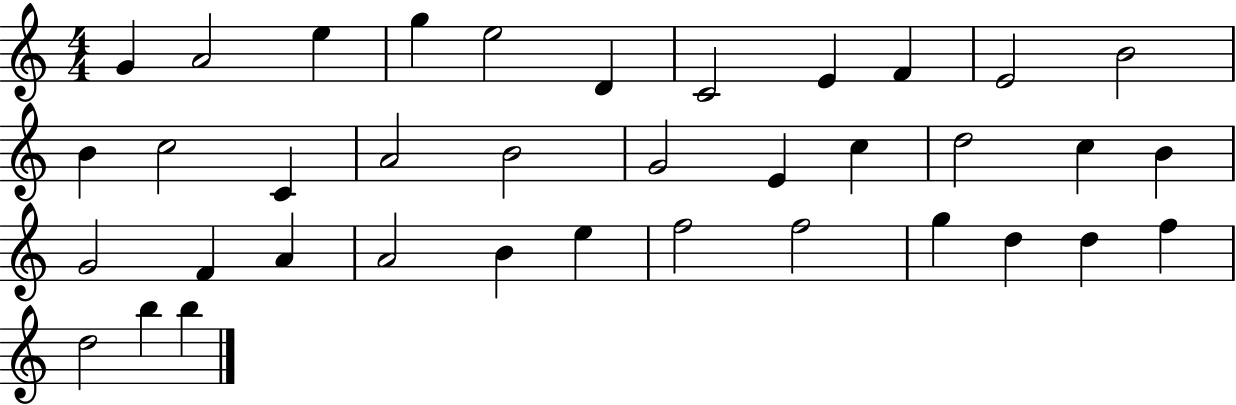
{
  \clef treble
  \numericTimeSignature
  \time 4/4
  \key c \major
  g'4 a'2 e''4 | g''4 e''2 d'4 | c'2 e'4 f'4 | e'2 b'2 | \break b'4 c''2 c'4 | a'2 b'2 | g'2 e'4 c''4 | d''2 c''4 b'4 | \break g'2 f'4 a'4 | a'2 b'4 e''4 | f''2 f''2 | g''4 d''4 d''4 f''4 | \break d''2 b''4 b''4 | \bar "|."
}